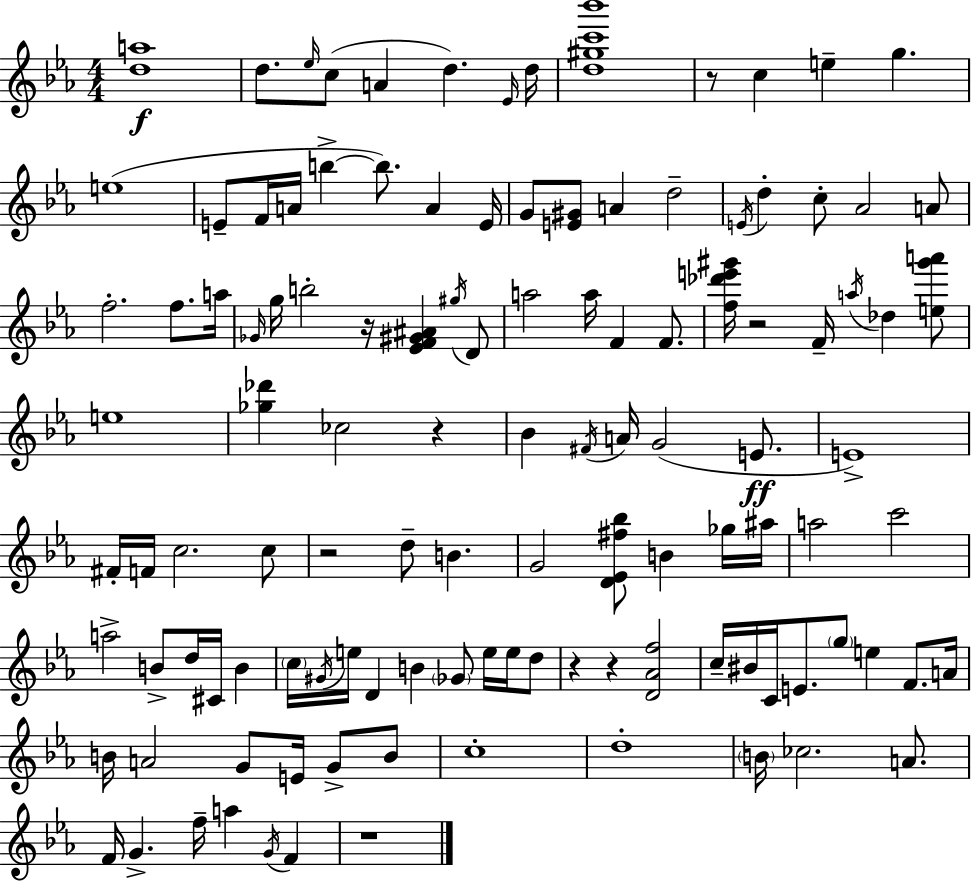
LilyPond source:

{
  \clef treble
  \numericTimeSignature
  \time 4/4
  \key c \minor
  <d'' a''>1\f | d''8. \grace { ees''16 } c''8( a'4 d''4.) \grace { ees'16 } d''16 | <d'' gis'' c''' bes'''>1 | r8 c''4 e''4-- g''4. | \break e''1( | e'8-- f'16 a'16 b''4->~ b''8.) a'4 e'16 | g'8 <e' gis'>8 a'4 d''2-- | \acciaccatura { e'16 } d''4-. c''8-. aes'2 a'8 | \break f''2.-. f''8. a''16 | \grace { ges'16 } g''16 b''2-. r16 <ees' f' gis' ais'>4 \acciaccatura { gis''16 } d'8 | a''2 a''16 f'4 f'8. | <f'' des''' e''' gis'''>16 r2 f'16-- \acciaccatura { a''16 } des''4 <e'' gis''' a'''>8 | \break e''1 | <ges'' des'''>4 ces''2 r4 | bes'4 \acciaccatura { fis'16 } a'16 g'2( e'8.\ff | e'1->) | \break fis'16-. f'16 c''2. c''8 | r2 d''8-- b'4. | g'2 <d' ees' fis'' bes''>8 b'4 ges''16 ais''16 | a''2 c'''2 | \break a''2-> b'8-> d''16 cis'16 b'4 | \parenthesize c''16 \acciaccatura { gis'16 } e''16 d'4 b'4 \parenthesize ges'8 e''16 e''16 d''8 | r4 r4 <d' aes' f''>2 | c''16-- bis'16 c'16 e'8. \parenthesize g''8 e''4 f'8. a'16 | \break b'16 a'2 g'8 e'16 g'8-> b'8 | c''1-. | d''1-. | \parenthesize b'16 ces''2. a'8. | \break f'16 g'4.-> f''16-- a''4 \acciaccatura { g'16 } f'4 | r1 | \bar "|."
}